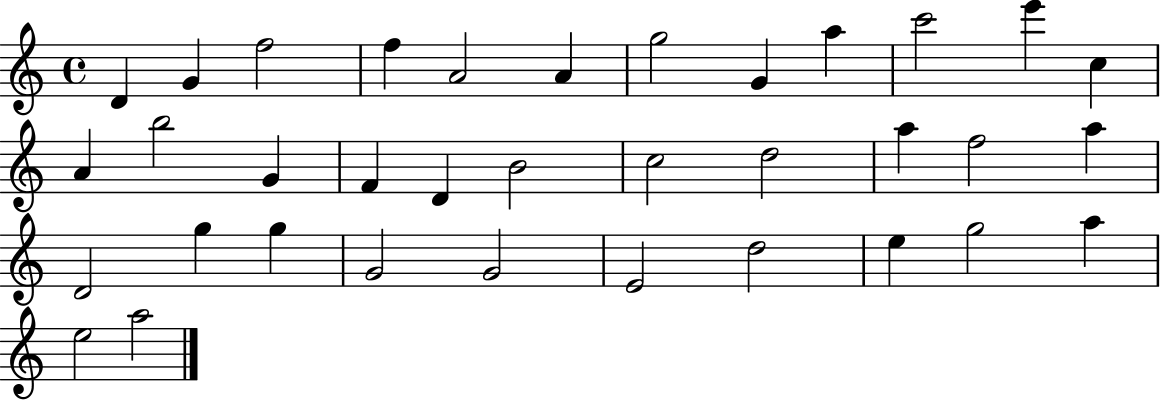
{
  \clef treble
  \time 4/4
  \defaultTimeSignature
  \key c \major
  d'4 g'4 f''2 | f''4 a'2 a'4 | g''2 g'4 a''4 | c'''2 e'''4 c''4 | \break a'4 b''2 g'4 | f'4 d'4 b'2 | c''2 d''2 | a''4 f''2 a''4 | \break d'2 g''4 g''4 | g'2 g'2 | e'2 d''2 | e''4 g''2 a''4 | \break e''2 a''2 | \bar "|."
}